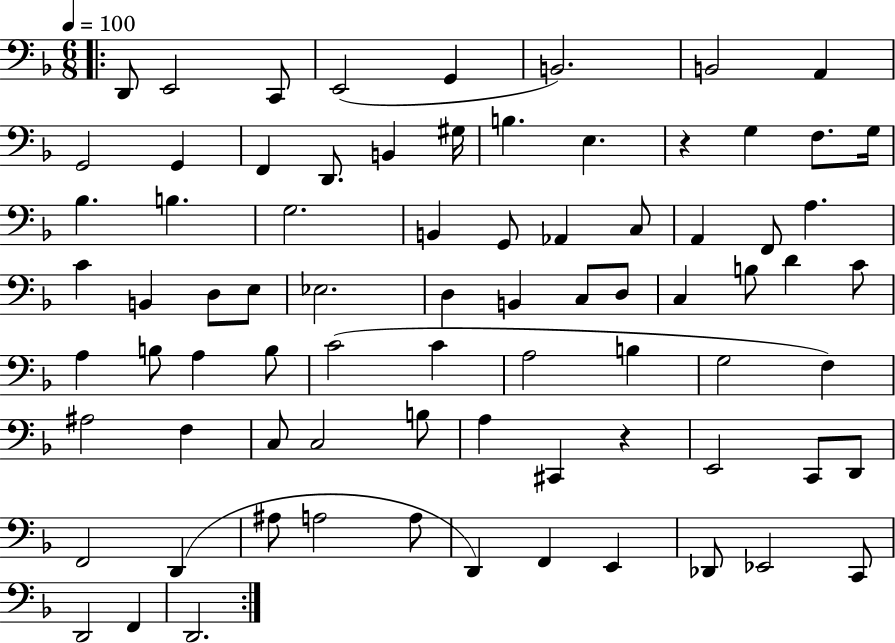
{
  \clef bass
  \numericTimeSignature
  \time 6/8
  \key f \major
  \tempo 4 = 100
  \repeat volta 2 { \bar ".|:" d,8 e,2 c,8 | e,2( g,4 | b,2.) | b,2 a,4 | \break g,2 g,4 | f,4 d,8. b,4 gis16 | b4. e4. | r4 g4 f8. g16 | \break bes4. b4. | g2. | b,4 g,8 aes,4 c8 | a,4 f,8 a4. | \break c'4 b,4 d8 e8 | ees2. | d4 b,4 c8 d8 | c4 b8 d'4 c'8 | \break a4 b8 a4 b8 | c'2( c'4 | a2 b4 | g2 f4) | \break ais2 f4 | c8 c2 b8 | a4 cis,4 r4 | e,2 c,8 d,8 | \break f,2 d,4( | ais8 a2 a8 | d,4) f,4 e,4 | des,8 ees,2 c,8 | \break d,2 f,4 | d,2. | }
}